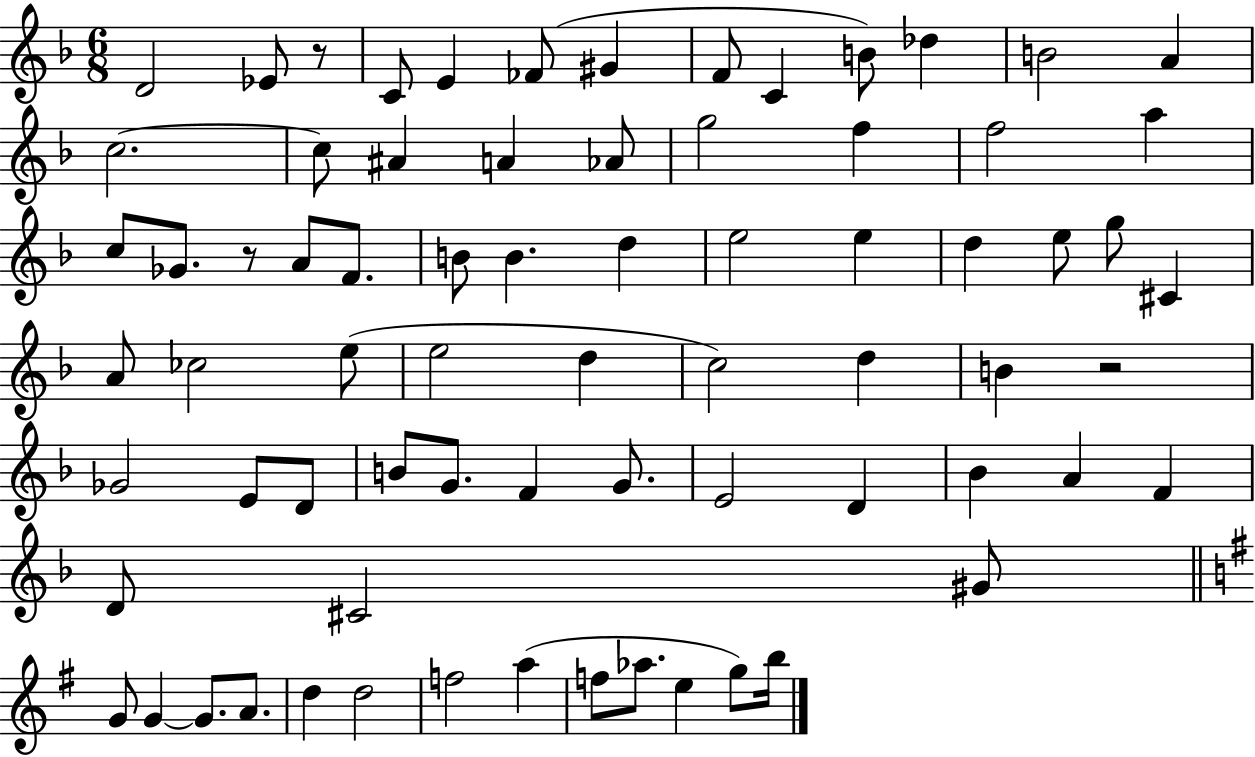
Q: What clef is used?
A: treble